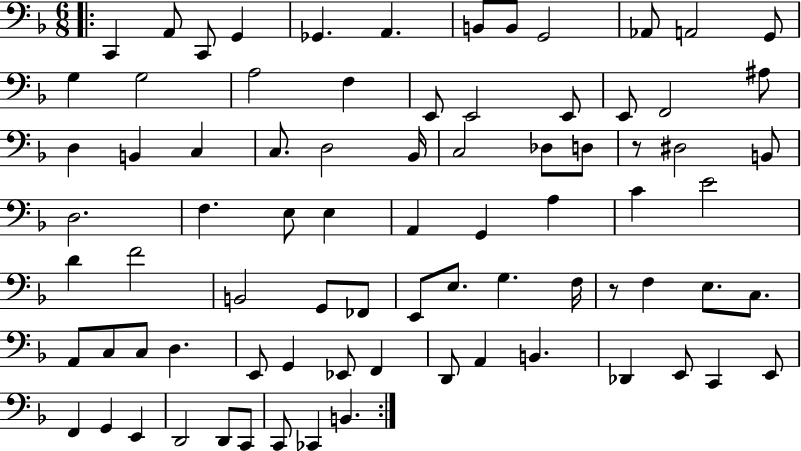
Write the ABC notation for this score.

X:1
T:
M:6/8
L:1/8
K:F clef=bass
|: C,,2 A,, C,, G,,2 | _G,,3 A,,3 | =B,, =B,, G,,4 | _A,, =A,,4 G,, |
G,2 G,4 | A,4 F,2 | E,, E,,4 E,, | E,, F,,4 ^A, |
D,2 =B,,2 C,2 | C,3/2 D,4 B,,/2 | C,4 _D, =D, | z ^D,4 =B,, |
D,6 | F,3 E, E,2 | A,,2 G,,2 A,2 | C2 E4 |
D2 F4 | =B,,4 G,, _F,, | E,, E,3/2 G,3 F,/2 | z F,2 E,3/2 C,3/2 |
A,, C, C, D,3 | E,, G,,2 _E,, F,,2 | D,, A,,2 =B,,3 | _D,,2 E,, C,,2 E,, |
F,,2 G,,2 E,,2 | D,,4 D,, C,, | C,, _C,,2 =B,,3 :|